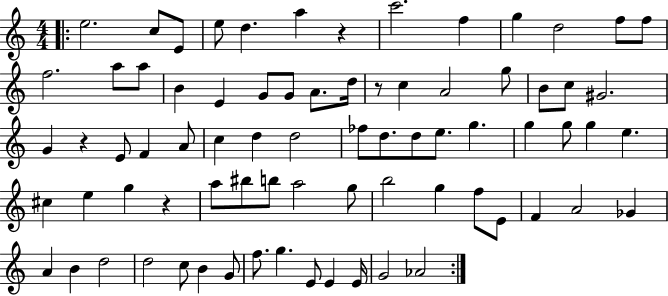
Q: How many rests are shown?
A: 4